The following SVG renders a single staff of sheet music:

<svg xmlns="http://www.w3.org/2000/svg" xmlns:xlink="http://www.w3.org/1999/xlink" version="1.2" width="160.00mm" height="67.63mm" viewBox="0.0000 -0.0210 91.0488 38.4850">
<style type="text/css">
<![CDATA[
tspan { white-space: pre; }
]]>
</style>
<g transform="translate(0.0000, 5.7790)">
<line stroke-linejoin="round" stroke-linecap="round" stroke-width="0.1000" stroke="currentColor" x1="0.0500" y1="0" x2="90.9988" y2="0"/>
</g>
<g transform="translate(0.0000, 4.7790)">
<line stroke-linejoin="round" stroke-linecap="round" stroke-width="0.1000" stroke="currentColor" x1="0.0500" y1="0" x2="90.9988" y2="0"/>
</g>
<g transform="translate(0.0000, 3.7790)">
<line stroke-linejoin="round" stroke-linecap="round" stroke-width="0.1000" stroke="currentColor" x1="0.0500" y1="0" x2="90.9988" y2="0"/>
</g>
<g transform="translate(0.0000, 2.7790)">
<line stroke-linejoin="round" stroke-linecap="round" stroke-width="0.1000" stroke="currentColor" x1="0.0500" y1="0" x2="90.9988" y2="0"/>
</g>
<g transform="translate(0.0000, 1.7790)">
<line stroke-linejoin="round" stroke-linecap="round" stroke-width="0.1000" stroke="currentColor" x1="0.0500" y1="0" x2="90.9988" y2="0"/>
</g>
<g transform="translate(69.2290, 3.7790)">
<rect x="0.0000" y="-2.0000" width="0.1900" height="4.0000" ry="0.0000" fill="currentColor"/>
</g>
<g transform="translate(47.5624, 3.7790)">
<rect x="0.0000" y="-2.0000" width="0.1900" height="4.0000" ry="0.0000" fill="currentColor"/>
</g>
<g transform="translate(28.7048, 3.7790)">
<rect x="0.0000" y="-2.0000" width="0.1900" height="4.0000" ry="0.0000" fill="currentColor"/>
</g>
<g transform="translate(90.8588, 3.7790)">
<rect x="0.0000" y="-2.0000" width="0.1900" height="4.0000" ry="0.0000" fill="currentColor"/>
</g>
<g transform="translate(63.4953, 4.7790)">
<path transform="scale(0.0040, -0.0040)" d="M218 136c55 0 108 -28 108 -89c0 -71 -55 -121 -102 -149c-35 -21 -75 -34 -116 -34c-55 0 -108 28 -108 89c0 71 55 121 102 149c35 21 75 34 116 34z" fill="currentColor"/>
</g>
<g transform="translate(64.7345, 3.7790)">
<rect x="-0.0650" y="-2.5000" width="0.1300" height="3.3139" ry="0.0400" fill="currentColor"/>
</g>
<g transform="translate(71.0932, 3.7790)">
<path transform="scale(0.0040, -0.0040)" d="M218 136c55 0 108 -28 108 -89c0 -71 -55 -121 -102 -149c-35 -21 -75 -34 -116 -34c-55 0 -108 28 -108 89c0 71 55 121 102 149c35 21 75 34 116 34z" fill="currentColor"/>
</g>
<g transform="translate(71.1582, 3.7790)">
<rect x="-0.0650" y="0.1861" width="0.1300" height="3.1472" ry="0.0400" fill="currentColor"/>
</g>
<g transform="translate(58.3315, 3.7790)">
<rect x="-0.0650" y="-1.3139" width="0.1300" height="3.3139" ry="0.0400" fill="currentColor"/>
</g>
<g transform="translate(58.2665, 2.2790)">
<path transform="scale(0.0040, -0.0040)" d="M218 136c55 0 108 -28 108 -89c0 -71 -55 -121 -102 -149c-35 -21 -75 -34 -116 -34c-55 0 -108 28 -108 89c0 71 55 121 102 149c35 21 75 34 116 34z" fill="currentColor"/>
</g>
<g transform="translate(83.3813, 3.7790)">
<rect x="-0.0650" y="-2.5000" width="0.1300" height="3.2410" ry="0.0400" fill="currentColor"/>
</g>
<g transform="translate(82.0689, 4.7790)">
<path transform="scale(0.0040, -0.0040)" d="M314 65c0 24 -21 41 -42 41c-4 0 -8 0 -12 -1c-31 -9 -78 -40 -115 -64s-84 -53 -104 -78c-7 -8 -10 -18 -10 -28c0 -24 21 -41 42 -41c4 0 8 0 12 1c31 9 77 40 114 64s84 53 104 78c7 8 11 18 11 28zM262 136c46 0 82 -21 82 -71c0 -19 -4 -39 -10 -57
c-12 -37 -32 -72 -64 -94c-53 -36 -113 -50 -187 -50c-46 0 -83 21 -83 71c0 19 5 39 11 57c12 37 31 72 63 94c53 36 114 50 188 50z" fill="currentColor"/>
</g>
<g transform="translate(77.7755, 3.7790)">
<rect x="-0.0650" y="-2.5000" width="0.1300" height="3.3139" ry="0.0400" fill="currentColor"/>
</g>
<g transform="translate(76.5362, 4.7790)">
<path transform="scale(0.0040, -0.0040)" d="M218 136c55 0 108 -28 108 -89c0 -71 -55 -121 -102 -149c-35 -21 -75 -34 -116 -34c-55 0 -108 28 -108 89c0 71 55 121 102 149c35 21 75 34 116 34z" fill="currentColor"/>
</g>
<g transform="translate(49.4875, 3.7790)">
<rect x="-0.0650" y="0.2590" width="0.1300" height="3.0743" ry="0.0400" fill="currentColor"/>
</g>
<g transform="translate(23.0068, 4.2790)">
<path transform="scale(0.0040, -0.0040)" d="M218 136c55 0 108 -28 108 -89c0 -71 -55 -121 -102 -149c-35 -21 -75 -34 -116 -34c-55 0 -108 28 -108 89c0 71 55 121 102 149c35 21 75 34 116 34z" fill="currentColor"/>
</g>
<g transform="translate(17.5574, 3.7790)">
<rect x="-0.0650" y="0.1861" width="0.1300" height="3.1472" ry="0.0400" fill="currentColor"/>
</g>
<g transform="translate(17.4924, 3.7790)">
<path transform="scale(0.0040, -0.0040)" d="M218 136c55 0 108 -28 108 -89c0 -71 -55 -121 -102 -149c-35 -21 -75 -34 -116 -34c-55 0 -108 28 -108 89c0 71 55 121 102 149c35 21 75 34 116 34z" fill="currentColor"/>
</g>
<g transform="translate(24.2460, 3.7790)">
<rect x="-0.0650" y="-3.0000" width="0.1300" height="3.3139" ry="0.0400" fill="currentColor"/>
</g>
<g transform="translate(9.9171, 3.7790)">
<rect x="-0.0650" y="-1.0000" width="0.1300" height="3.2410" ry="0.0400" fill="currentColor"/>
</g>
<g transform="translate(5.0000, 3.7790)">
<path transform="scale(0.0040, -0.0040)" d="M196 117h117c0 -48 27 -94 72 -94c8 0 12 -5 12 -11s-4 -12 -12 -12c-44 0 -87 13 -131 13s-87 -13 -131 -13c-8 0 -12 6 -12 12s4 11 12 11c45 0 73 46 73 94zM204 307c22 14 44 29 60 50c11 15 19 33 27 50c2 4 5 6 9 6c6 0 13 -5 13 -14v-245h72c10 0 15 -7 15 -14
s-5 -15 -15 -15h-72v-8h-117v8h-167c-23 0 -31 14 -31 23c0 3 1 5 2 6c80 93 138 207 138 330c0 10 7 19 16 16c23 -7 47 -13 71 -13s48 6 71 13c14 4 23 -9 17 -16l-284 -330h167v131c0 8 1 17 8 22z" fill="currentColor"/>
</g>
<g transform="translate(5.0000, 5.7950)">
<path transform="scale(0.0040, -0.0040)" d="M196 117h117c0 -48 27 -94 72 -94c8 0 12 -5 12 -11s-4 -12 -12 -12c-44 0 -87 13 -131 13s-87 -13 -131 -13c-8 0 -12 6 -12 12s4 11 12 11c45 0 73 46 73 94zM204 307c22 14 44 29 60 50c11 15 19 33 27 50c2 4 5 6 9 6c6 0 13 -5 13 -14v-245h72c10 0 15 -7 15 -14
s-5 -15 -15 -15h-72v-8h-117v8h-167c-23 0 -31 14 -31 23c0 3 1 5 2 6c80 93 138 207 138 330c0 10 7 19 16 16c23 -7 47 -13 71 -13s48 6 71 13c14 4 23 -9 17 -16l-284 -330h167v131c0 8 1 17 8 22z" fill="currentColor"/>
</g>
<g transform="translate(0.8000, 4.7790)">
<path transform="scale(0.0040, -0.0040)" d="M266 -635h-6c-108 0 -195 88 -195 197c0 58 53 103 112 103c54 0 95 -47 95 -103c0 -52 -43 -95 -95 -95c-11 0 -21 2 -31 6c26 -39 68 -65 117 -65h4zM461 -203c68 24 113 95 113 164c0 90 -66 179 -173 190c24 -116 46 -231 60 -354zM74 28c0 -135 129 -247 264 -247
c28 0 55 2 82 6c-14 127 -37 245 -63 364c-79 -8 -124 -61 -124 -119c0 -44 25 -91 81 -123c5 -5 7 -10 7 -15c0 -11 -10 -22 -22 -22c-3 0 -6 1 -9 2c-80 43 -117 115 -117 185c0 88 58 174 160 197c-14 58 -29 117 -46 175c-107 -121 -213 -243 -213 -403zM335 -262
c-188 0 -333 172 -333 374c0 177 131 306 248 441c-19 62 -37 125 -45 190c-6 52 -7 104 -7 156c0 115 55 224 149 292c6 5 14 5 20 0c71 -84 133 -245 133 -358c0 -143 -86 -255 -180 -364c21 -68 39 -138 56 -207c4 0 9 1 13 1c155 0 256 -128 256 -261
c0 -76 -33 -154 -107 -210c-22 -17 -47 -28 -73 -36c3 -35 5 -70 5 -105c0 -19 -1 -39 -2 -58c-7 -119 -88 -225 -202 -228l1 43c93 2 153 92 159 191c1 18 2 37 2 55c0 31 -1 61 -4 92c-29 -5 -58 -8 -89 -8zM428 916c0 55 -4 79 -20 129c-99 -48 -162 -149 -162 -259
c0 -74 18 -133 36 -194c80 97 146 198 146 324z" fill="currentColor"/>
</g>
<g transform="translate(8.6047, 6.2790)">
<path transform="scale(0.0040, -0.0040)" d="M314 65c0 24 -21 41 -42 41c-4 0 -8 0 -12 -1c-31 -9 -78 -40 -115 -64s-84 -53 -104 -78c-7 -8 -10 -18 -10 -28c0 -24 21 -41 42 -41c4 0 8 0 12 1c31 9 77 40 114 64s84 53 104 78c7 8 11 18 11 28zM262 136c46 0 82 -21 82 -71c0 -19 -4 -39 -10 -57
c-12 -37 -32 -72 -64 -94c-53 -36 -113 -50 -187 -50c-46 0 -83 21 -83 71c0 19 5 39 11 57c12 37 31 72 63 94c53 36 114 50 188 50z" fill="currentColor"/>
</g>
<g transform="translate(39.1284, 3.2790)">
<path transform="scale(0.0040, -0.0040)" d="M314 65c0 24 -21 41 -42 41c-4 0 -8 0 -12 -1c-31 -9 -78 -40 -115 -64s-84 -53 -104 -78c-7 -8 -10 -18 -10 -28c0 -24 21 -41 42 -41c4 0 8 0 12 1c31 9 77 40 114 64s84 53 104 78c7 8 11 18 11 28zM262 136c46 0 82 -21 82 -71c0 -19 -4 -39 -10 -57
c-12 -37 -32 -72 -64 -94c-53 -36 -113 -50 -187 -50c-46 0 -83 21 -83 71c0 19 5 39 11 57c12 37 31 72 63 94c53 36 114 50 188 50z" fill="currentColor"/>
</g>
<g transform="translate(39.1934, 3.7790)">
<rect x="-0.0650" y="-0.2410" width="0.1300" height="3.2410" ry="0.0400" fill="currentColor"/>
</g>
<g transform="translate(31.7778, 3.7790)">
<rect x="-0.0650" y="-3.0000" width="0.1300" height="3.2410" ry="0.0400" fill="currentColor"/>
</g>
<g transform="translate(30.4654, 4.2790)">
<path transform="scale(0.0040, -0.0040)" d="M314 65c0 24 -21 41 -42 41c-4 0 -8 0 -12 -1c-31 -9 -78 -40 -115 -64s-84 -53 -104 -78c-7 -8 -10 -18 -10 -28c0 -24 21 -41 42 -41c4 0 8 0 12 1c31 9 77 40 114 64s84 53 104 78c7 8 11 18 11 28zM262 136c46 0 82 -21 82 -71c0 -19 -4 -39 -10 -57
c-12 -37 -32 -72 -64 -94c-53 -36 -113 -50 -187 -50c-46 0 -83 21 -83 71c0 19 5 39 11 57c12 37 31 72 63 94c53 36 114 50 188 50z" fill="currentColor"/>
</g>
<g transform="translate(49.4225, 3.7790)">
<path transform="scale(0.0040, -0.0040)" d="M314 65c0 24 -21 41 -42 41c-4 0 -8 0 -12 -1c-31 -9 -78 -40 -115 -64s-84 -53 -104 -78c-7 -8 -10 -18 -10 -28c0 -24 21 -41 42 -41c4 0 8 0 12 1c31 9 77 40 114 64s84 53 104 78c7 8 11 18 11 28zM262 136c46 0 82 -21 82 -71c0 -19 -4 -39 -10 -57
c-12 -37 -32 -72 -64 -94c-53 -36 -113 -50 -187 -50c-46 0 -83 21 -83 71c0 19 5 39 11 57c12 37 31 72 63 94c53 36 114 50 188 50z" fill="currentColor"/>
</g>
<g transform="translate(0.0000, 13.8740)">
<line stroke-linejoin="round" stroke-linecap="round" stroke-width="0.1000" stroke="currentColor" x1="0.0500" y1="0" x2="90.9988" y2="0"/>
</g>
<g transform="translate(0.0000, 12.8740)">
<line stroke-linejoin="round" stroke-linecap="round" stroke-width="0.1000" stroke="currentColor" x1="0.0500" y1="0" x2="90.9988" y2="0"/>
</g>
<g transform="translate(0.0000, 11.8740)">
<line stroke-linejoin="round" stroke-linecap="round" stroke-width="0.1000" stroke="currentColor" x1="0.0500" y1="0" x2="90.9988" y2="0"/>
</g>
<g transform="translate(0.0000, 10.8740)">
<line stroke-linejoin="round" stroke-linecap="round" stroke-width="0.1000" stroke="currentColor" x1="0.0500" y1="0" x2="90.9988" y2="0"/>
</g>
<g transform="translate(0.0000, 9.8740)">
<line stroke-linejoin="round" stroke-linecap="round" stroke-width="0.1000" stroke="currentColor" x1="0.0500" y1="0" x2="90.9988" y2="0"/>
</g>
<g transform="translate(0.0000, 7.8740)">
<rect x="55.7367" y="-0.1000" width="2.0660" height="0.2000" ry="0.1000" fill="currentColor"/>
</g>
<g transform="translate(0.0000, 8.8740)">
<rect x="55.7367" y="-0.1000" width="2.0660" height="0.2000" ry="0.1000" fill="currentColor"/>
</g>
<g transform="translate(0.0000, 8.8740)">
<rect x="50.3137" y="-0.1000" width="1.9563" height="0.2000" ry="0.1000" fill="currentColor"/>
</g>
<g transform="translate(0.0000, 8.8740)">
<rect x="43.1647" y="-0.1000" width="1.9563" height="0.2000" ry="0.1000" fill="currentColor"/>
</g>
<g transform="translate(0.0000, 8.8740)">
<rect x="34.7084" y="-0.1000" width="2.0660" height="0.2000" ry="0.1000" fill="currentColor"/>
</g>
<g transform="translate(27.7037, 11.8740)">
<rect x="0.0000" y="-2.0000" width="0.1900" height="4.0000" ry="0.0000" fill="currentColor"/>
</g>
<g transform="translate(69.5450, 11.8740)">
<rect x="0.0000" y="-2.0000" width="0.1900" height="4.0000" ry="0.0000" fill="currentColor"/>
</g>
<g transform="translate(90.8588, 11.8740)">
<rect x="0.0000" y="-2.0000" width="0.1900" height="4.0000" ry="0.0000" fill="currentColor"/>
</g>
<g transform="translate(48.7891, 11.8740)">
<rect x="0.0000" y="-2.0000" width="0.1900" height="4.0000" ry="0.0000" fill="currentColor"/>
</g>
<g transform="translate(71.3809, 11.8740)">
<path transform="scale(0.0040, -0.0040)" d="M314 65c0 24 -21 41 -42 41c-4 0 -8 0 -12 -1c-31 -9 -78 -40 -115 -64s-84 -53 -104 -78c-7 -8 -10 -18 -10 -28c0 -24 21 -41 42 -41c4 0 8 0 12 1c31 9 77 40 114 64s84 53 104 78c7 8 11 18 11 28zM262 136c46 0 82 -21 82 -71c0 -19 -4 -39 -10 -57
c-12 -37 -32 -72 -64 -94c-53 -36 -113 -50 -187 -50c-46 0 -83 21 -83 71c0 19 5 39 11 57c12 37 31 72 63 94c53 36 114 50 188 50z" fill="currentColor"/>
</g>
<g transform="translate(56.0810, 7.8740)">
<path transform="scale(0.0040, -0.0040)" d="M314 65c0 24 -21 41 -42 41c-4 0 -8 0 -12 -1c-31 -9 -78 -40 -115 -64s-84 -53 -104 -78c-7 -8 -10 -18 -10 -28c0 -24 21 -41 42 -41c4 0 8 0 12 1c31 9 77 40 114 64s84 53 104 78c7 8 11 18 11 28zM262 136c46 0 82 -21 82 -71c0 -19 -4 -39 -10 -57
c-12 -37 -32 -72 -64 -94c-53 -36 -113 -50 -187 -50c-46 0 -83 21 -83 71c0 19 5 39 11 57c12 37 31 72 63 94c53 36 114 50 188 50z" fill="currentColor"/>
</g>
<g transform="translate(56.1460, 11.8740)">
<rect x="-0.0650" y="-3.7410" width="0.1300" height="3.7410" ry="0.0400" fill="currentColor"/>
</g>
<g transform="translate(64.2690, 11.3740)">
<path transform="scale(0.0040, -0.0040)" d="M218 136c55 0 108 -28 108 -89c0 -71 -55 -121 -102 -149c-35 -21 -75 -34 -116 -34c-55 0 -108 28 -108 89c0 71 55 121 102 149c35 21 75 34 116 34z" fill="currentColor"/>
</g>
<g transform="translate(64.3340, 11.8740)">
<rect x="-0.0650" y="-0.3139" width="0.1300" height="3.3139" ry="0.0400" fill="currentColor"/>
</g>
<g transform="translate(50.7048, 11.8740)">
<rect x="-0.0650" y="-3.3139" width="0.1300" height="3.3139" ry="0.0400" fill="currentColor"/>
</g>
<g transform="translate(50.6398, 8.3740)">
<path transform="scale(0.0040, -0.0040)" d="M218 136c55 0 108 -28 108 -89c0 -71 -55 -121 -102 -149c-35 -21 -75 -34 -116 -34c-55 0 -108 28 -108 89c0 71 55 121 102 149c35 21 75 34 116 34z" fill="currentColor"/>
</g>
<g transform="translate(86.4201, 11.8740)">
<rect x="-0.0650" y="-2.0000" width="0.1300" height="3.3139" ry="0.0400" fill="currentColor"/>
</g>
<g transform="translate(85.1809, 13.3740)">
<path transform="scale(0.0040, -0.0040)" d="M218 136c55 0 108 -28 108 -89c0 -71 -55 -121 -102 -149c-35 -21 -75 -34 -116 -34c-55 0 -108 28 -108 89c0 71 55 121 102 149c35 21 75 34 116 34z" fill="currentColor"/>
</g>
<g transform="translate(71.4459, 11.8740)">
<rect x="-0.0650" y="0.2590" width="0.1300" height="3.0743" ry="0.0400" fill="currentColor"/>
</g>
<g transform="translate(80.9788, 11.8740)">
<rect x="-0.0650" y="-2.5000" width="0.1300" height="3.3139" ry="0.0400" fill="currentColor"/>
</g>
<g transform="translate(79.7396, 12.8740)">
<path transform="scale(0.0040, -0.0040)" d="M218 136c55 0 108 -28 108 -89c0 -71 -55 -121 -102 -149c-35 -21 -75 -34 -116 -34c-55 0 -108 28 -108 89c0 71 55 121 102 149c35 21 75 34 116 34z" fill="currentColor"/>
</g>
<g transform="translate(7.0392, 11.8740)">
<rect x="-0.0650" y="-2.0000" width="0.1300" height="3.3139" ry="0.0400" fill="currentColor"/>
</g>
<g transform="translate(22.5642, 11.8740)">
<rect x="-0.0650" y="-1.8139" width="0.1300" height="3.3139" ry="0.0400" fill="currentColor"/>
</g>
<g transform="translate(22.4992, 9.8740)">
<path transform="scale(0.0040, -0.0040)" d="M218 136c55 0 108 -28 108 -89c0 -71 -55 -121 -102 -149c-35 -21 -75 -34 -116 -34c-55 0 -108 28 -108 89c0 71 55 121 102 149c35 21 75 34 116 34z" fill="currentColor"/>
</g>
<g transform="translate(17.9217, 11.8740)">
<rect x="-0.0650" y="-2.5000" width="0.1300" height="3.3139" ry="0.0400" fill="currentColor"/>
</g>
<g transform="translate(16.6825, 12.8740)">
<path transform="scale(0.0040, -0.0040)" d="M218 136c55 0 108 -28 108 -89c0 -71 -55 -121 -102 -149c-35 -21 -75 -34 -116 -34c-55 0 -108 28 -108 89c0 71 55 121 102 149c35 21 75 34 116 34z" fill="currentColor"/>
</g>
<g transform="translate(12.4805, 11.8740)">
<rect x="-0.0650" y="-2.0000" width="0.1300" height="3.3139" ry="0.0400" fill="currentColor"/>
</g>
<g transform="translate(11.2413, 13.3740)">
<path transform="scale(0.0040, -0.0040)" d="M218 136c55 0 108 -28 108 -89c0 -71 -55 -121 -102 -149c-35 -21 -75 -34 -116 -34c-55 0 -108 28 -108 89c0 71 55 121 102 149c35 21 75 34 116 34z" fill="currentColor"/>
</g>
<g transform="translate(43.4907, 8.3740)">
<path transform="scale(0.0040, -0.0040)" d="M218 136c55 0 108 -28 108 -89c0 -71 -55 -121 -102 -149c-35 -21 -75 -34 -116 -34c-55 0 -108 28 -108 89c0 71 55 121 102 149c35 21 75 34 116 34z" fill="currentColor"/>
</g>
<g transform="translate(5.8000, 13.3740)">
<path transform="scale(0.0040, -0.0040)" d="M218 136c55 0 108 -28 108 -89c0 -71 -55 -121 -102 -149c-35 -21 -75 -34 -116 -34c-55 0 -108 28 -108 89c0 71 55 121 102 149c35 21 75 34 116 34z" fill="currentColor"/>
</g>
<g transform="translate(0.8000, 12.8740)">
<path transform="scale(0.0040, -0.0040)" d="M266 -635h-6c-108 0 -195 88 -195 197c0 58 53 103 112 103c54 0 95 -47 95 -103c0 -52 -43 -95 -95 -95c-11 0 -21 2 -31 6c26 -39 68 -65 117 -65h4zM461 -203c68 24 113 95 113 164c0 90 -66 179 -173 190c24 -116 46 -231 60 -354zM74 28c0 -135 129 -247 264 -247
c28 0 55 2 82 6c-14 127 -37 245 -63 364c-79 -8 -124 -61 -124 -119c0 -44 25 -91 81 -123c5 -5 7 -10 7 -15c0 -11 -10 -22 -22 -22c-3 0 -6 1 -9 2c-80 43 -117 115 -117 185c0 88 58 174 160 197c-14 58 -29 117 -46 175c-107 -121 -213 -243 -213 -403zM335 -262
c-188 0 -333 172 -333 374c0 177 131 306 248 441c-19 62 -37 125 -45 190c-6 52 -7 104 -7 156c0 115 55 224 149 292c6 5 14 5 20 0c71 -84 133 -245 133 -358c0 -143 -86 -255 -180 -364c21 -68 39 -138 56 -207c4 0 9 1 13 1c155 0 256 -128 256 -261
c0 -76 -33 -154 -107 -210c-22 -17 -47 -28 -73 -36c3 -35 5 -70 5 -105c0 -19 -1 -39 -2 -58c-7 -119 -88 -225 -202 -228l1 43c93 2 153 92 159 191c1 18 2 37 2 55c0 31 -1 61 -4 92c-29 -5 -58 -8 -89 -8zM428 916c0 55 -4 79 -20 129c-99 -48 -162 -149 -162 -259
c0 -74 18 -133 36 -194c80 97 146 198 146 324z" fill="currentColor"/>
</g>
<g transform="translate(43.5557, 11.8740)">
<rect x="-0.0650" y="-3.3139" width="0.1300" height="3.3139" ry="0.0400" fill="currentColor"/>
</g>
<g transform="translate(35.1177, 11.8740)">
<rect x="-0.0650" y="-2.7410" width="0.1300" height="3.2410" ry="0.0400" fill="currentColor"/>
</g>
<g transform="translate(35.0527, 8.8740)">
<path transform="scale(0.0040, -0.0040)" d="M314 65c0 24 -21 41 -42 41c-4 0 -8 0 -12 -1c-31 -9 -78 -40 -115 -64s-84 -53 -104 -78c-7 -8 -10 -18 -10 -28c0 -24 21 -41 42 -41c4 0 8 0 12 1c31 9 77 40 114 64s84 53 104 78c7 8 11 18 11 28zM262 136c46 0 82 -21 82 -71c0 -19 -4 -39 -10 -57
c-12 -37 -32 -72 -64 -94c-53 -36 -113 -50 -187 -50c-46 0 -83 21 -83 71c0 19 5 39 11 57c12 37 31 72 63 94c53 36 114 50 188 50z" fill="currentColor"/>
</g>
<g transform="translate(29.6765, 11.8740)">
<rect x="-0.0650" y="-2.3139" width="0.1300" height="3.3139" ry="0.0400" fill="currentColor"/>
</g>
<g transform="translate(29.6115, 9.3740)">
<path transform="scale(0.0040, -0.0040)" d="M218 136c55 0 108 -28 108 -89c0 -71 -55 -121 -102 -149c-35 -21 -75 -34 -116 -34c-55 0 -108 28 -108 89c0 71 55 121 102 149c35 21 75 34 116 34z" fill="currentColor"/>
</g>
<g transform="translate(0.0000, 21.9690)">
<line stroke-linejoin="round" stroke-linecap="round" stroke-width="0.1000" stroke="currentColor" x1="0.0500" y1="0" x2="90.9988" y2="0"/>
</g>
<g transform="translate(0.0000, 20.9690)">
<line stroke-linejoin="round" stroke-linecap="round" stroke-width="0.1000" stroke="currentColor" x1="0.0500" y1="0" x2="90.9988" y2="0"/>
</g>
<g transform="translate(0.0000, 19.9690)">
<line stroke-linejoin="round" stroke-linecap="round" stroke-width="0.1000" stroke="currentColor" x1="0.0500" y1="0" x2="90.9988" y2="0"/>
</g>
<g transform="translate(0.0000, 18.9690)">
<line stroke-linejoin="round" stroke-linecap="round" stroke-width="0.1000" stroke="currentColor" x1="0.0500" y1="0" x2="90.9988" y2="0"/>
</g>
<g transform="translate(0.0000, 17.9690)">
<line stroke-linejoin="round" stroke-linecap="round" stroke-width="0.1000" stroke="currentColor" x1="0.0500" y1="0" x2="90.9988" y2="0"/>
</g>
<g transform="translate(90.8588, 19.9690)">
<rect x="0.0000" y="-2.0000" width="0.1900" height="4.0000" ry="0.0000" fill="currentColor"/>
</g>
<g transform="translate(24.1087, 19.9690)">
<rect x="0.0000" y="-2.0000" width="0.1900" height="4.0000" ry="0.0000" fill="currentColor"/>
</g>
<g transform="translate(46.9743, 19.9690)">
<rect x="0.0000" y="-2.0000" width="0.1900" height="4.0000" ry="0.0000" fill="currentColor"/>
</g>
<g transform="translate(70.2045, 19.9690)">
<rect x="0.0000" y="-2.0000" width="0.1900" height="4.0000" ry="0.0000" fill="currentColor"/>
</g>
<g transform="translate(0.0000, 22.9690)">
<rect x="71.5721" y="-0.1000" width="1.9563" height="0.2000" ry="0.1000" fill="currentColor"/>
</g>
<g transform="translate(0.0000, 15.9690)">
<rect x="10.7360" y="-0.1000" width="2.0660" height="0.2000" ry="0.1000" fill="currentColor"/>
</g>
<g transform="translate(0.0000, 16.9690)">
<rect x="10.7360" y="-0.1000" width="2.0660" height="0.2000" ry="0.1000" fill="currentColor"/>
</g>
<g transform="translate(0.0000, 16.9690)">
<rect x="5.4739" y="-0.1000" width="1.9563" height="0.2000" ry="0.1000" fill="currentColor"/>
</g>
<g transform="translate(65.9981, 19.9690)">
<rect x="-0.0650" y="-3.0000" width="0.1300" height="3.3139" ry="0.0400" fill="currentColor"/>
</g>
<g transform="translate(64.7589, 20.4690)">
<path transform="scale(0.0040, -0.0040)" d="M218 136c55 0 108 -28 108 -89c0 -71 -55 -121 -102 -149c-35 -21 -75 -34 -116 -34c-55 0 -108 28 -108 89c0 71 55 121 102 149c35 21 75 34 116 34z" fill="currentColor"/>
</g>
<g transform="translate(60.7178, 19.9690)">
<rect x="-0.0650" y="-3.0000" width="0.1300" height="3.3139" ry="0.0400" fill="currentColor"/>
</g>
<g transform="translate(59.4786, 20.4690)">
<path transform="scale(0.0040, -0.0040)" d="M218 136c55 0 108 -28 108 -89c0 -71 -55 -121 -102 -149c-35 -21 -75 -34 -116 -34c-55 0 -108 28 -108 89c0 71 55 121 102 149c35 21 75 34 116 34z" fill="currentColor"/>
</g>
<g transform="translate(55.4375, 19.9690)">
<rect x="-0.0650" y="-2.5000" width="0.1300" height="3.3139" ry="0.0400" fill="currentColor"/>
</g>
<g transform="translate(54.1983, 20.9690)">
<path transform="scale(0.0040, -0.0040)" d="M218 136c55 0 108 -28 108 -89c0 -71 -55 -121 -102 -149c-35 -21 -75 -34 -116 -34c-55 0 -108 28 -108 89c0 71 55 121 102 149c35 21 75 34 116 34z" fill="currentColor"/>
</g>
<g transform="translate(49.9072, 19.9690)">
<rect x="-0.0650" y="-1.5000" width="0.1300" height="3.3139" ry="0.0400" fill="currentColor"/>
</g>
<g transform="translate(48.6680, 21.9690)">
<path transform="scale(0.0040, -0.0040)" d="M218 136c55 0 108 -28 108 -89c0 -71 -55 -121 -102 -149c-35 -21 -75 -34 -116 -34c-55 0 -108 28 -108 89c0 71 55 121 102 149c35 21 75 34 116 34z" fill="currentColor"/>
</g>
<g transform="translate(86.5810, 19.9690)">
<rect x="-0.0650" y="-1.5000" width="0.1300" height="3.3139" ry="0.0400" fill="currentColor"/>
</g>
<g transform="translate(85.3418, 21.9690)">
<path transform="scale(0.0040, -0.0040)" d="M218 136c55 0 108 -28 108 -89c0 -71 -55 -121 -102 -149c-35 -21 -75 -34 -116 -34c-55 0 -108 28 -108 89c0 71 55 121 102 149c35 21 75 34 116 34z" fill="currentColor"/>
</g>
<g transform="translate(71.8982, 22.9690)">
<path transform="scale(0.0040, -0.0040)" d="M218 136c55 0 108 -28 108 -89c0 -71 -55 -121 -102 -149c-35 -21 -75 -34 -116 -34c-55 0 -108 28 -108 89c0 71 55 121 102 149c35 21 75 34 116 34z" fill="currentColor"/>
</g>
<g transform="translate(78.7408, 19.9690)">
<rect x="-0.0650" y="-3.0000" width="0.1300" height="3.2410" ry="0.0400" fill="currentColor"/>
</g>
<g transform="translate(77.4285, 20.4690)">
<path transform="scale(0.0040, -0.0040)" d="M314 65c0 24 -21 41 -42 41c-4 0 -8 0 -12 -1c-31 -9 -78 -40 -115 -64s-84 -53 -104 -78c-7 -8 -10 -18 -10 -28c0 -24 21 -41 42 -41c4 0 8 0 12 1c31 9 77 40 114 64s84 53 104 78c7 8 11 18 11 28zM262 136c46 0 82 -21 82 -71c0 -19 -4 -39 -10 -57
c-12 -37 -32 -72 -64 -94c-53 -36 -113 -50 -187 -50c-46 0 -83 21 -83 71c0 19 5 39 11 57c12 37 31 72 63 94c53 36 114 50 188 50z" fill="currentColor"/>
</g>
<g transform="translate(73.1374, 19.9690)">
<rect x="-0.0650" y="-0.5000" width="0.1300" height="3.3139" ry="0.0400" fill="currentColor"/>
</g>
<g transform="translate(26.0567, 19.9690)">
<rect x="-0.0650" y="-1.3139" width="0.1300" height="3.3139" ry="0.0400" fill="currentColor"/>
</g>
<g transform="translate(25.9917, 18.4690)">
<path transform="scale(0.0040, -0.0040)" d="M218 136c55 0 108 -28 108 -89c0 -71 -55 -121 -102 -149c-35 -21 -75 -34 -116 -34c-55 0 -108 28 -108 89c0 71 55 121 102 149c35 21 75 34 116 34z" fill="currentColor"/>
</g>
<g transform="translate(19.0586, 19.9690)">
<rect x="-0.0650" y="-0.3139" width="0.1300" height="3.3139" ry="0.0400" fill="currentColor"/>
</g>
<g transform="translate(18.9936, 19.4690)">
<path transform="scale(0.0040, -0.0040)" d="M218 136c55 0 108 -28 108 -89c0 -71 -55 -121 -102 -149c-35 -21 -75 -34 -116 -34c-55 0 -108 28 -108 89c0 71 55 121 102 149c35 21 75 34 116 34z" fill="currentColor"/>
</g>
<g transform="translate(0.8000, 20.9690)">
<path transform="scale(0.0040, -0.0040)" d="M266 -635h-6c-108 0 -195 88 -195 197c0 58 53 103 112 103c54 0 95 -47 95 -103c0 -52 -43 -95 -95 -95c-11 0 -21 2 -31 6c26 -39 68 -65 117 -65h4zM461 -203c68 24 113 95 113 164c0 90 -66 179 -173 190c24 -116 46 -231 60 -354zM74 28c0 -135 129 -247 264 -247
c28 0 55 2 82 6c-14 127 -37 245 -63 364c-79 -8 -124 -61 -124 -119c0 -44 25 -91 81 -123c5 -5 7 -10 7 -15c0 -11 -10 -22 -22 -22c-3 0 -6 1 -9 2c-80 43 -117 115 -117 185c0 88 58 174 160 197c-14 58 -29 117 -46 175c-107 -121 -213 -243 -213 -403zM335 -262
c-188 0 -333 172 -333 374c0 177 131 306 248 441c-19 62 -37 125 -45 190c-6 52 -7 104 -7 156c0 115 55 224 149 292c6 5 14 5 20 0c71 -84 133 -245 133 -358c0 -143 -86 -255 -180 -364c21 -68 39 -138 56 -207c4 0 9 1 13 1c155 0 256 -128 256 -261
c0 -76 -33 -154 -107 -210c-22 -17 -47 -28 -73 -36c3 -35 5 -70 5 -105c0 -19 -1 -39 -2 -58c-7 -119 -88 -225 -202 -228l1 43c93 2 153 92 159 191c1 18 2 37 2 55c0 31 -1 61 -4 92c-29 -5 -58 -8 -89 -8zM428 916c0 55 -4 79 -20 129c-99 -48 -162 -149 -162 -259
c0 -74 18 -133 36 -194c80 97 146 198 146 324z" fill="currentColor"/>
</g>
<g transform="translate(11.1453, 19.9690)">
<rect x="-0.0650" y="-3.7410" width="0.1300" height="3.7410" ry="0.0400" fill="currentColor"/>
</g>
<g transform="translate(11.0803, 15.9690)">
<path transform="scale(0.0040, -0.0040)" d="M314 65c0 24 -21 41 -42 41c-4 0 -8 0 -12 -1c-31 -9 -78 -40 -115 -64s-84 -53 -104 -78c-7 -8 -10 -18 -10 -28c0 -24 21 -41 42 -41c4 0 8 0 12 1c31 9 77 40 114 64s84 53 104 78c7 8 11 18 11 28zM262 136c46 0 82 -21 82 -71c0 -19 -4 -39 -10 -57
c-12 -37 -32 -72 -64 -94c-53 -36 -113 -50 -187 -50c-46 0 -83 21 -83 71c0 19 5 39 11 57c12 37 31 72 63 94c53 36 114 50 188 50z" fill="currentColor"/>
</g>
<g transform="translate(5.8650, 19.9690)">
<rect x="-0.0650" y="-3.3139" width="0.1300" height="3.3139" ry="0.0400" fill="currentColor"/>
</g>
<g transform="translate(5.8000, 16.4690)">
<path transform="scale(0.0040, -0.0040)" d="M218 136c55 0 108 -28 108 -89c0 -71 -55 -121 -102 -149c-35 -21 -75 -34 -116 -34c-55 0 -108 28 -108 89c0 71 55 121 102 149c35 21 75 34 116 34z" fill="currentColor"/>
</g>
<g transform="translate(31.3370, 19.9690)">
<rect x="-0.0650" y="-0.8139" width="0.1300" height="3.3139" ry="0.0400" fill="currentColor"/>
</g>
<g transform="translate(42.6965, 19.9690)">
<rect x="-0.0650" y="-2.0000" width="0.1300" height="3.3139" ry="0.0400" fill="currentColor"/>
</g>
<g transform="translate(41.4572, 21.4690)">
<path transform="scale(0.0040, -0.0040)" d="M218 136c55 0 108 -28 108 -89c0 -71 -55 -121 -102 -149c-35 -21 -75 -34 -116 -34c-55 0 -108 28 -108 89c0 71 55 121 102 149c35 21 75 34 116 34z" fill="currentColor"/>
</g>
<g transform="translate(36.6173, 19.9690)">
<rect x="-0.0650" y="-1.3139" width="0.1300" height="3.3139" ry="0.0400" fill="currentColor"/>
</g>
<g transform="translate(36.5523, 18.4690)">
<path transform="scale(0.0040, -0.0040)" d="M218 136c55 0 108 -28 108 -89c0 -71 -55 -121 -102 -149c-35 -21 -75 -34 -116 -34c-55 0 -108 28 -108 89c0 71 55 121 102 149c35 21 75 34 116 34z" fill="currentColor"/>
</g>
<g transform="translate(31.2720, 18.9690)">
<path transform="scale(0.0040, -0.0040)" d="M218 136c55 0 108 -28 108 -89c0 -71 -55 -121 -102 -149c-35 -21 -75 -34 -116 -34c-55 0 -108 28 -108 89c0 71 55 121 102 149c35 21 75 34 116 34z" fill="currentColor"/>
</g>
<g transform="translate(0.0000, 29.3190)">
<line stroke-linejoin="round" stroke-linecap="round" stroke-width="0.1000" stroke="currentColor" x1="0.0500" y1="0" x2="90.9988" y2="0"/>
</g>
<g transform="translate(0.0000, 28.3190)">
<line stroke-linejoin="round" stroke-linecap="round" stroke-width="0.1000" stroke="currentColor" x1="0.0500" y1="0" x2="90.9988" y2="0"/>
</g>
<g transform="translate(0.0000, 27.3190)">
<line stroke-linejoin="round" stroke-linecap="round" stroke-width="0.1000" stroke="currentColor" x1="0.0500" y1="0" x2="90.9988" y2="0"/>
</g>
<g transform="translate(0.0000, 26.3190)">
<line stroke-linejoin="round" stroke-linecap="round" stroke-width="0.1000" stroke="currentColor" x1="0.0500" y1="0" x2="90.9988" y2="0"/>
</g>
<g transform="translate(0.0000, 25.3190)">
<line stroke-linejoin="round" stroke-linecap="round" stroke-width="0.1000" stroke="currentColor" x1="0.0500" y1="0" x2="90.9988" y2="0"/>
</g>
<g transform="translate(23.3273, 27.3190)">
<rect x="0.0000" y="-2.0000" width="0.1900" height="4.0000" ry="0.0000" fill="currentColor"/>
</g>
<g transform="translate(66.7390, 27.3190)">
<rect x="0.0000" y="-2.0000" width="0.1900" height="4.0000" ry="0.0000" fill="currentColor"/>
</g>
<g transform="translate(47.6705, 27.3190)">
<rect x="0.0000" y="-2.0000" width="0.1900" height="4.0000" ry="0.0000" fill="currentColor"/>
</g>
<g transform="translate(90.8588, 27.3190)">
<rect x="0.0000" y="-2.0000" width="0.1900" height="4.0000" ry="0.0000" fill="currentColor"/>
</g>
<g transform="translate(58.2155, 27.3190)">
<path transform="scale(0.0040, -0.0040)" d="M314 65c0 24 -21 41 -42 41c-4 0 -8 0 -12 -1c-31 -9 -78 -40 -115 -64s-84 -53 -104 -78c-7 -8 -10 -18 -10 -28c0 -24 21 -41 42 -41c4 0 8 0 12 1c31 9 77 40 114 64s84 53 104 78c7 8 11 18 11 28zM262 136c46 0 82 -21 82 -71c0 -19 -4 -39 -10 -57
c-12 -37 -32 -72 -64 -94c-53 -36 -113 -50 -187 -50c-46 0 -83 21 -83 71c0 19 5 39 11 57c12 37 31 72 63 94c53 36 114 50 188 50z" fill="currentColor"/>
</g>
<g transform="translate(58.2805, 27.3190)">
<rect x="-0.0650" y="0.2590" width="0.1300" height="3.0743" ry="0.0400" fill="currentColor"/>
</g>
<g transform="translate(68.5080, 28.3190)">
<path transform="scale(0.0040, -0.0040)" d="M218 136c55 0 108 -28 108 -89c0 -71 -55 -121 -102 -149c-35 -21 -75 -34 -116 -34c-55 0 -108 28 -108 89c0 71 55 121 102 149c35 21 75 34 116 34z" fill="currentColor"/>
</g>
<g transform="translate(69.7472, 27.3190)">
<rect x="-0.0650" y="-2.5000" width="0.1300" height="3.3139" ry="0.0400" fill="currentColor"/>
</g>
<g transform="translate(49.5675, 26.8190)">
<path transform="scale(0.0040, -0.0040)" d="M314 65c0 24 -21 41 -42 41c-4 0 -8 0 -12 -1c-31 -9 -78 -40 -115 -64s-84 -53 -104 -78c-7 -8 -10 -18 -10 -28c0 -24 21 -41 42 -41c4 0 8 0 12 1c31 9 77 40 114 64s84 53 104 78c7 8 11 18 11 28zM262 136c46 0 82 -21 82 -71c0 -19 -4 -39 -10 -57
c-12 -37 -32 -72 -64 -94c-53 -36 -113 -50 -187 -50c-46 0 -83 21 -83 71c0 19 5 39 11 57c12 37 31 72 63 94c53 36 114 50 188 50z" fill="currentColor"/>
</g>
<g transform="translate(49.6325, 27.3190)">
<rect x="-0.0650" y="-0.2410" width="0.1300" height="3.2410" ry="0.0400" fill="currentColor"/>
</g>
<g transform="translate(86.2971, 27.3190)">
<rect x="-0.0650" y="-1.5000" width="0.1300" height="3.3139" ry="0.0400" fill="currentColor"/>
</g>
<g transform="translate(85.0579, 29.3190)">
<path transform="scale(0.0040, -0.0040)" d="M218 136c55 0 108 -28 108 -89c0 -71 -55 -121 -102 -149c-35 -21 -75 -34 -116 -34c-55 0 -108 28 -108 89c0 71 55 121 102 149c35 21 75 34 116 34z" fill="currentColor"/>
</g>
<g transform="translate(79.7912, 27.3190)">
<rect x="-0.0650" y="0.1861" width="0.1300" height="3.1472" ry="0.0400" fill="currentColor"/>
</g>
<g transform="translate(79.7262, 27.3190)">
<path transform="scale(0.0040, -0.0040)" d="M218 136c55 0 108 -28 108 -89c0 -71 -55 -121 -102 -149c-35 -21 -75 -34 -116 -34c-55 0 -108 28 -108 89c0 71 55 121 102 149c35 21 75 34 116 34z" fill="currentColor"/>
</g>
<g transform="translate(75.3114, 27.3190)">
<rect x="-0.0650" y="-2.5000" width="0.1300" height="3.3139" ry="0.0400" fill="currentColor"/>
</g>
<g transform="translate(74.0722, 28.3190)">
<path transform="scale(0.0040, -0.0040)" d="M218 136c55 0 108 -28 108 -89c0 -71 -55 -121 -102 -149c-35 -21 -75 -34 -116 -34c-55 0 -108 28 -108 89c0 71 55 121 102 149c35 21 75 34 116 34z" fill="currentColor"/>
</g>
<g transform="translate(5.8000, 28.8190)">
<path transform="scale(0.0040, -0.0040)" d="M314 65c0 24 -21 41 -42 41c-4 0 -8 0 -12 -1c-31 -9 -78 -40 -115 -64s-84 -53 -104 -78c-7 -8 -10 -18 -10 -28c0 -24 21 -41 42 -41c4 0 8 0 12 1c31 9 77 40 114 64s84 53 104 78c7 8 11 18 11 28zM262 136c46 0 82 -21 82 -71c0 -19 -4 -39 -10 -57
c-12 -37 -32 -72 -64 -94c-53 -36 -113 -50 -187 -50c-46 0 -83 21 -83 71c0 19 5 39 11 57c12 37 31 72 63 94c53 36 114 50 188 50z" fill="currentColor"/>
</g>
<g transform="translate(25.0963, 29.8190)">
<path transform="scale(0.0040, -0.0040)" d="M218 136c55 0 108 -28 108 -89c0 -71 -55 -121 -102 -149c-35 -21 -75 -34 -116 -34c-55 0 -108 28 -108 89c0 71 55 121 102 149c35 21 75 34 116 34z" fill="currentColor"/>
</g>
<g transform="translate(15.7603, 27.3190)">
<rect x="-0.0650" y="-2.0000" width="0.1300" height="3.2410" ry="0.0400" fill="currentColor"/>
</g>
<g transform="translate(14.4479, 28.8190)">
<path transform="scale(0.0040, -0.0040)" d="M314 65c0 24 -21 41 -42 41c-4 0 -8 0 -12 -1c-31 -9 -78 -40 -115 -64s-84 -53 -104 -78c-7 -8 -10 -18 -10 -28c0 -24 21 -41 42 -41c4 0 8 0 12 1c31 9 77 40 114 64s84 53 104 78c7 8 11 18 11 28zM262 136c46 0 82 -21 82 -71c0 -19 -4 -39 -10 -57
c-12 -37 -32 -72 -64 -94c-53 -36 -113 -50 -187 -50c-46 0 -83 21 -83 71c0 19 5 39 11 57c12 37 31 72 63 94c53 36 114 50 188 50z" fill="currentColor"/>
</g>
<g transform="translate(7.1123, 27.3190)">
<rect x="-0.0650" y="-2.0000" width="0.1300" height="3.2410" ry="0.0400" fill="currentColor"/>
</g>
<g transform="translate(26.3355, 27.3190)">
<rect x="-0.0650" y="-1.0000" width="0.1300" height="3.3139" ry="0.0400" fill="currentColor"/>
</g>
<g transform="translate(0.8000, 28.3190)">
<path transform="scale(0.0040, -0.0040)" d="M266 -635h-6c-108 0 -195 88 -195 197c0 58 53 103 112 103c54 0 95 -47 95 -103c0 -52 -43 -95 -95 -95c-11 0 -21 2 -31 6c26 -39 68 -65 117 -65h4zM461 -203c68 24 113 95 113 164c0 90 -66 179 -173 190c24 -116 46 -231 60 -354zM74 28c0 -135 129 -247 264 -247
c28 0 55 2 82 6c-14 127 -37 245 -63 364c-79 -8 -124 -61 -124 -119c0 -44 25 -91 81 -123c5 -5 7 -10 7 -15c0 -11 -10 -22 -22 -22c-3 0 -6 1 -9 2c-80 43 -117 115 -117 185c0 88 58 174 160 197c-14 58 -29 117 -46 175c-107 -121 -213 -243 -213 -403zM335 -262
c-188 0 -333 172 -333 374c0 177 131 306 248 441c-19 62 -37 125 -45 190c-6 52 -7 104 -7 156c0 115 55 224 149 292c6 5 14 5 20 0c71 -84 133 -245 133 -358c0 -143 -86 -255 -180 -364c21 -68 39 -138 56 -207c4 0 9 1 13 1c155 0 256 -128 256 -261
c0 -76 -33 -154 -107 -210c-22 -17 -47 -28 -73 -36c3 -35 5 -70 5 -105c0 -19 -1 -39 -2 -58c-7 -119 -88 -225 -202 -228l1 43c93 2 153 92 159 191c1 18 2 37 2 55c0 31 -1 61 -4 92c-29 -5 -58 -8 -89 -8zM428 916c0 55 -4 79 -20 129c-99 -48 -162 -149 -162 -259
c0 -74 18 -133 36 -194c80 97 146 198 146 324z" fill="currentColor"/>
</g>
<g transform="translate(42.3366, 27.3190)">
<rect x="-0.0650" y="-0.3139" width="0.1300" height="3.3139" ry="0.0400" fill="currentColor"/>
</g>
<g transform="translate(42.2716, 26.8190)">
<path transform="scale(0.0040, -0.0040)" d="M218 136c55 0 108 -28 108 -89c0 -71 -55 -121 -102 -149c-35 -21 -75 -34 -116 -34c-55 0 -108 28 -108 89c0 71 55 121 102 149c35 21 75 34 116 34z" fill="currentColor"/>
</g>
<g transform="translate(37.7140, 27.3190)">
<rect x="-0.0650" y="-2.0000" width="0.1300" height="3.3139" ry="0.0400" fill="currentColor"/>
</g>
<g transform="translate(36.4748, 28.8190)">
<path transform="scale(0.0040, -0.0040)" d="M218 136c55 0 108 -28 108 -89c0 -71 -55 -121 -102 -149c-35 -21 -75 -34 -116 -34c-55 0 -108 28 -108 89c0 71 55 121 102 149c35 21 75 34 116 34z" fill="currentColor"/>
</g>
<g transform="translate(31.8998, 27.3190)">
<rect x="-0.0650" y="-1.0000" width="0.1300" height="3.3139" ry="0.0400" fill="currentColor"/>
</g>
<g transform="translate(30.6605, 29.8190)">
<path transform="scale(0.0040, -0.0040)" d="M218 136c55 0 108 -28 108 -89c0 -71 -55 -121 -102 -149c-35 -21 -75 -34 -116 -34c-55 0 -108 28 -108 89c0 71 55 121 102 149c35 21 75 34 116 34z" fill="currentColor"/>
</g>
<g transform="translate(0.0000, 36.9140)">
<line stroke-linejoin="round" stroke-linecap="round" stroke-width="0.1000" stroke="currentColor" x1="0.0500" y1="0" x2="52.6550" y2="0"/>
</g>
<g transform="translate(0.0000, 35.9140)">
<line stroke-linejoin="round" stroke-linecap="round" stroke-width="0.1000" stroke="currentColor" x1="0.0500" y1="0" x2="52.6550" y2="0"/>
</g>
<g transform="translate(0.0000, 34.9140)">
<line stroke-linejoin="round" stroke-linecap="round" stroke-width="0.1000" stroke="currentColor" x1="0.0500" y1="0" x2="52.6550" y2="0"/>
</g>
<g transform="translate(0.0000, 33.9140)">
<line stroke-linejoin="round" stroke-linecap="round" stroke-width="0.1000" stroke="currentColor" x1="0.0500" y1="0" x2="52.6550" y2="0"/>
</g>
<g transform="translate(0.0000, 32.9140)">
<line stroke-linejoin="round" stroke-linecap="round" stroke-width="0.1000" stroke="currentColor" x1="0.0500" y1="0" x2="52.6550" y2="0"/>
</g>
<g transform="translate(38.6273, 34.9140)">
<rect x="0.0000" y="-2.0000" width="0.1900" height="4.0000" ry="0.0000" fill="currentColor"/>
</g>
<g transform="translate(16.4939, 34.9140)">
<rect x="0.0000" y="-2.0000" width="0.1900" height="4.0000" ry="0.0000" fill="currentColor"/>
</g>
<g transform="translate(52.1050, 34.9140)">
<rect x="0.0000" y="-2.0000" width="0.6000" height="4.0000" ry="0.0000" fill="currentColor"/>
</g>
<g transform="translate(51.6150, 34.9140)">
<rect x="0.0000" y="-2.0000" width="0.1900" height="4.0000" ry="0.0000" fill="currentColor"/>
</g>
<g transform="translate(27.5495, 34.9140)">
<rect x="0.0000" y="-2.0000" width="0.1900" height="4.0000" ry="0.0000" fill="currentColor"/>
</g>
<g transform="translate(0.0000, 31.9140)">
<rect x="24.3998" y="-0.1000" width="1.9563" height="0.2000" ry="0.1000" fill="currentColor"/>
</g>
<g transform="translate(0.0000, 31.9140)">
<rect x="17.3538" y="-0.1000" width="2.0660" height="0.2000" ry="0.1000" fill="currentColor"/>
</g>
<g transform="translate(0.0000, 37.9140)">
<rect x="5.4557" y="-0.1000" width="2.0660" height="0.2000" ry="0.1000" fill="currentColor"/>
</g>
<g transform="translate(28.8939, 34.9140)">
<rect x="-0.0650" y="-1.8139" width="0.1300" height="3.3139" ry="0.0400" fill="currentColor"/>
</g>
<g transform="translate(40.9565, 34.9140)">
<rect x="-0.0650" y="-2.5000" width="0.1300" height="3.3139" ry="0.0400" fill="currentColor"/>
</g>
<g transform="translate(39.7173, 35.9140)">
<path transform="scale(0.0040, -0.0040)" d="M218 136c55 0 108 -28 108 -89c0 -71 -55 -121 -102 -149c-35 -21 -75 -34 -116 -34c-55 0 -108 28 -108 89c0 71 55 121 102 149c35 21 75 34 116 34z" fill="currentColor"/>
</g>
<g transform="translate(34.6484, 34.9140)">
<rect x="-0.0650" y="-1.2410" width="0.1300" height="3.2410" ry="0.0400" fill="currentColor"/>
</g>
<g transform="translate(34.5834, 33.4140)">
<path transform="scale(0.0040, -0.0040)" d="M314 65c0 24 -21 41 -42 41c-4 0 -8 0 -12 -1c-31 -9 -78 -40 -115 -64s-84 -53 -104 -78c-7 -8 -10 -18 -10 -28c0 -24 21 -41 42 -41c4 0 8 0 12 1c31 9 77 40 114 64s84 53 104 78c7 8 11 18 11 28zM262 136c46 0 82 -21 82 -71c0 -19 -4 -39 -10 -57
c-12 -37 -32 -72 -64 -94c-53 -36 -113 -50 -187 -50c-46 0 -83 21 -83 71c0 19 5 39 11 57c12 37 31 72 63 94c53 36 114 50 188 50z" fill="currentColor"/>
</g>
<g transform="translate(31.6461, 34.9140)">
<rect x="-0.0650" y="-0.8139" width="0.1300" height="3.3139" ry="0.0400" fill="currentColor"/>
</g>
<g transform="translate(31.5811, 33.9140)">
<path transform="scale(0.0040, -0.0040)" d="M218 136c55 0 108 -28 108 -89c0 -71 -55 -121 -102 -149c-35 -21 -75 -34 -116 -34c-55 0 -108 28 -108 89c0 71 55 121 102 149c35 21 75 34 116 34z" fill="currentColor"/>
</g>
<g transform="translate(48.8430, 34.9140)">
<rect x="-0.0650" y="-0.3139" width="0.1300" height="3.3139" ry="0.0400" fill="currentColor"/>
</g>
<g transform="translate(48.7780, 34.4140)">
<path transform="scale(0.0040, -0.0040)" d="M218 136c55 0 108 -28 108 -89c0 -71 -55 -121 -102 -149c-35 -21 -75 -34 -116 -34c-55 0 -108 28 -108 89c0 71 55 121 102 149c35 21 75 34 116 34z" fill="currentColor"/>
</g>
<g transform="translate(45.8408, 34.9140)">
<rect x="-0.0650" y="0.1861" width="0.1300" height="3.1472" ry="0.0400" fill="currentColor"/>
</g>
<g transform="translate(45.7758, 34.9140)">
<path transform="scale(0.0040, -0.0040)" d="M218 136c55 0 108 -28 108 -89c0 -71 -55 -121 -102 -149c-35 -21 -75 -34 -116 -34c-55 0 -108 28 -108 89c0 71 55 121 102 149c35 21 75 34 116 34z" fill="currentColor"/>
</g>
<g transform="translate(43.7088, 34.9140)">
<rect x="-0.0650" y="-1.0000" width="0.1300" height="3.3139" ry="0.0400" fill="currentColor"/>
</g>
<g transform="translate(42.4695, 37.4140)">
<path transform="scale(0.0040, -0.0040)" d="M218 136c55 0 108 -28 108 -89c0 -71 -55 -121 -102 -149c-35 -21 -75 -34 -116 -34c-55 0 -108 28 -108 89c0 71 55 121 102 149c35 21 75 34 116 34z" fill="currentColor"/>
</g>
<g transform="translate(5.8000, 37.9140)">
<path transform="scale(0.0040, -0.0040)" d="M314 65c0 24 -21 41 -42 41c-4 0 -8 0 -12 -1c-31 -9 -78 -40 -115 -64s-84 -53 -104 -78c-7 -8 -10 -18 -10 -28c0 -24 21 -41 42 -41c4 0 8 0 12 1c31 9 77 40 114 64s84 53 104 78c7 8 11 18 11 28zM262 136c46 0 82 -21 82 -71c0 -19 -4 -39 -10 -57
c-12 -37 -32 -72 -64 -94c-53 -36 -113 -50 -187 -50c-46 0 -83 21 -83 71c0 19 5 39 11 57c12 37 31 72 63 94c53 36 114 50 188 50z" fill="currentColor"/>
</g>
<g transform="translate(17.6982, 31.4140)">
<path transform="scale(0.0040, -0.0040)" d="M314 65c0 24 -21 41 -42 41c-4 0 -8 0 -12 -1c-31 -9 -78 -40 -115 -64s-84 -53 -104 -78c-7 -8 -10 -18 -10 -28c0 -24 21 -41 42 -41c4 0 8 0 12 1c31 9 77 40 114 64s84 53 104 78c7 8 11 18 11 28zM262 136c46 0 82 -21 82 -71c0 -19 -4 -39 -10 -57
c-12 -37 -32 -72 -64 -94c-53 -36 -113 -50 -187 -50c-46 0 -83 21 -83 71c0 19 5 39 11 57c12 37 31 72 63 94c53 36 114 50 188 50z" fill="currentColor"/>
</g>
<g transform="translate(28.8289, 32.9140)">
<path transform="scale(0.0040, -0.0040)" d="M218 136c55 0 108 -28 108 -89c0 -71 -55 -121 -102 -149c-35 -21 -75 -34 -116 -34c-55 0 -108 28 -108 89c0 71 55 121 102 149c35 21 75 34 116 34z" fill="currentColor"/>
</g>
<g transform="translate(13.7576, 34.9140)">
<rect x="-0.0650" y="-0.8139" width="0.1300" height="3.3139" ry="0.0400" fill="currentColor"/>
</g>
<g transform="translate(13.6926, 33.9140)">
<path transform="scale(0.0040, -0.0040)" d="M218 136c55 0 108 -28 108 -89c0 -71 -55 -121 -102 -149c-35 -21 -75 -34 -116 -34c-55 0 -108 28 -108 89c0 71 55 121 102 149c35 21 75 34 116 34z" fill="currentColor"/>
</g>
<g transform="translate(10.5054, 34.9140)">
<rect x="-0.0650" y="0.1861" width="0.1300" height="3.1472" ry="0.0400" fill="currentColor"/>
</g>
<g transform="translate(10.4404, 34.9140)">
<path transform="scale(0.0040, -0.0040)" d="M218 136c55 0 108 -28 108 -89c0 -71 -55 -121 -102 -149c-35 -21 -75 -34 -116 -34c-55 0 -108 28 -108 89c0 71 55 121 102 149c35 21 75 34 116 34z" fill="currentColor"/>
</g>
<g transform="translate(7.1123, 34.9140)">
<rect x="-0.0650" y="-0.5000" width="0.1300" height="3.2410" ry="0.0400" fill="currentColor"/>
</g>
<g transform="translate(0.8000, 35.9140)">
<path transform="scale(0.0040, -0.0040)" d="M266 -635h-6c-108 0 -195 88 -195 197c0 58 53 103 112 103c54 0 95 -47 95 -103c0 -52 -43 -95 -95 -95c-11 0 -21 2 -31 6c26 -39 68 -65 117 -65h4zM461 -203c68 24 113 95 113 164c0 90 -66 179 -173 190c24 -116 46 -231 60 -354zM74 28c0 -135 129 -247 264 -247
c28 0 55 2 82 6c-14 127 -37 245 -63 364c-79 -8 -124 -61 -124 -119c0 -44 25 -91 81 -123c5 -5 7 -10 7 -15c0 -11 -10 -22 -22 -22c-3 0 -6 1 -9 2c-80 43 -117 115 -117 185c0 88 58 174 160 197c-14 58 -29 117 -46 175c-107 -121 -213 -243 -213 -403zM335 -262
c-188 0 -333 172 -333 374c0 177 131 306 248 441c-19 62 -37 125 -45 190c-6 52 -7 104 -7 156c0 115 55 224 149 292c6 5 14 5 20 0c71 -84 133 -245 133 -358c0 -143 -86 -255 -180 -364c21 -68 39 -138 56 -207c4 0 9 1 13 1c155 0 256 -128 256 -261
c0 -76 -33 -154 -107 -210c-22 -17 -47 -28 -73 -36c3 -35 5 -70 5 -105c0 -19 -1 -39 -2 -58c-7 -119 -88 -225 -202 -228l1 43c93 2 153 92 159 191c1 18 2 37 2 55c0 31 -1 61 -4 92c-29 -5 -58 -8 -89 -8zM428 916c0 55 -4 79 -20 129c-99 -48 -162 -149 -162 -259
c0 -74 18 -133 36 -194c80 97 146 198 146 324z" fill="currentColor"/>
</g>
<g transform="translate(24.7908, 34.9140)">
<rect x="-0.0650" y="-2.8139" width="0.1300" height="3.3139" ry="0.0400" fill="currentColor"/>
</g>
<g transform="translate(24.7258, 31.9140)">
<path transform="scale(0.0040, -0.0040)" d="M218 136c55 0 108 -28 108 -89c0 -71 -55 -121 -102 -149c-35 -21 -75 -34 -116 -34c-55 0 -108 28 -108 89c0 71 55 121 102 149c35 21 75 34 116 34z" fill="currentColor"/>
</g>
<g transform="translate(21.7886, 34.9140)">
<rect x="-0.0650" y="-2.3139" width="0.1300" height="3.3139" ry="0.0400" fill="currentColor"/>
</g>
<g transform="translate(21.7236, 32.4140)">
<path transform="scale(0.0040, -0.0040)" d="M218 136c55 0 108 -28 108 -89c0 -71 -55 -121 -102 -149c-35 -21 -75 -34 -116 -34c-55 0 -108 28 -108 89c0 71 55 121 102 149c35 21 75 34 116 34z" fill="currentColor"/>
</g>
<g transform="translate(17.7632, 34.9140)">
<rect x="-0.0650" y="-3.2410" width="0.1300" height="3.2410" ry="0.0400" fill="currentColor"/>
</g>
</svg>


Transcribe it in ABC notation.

X:1
T:
M:4/4
L:1/8
K:C
D4 B2 A2 | A4 c4 | B4 e2 G2 | B2 G2 G4 |
F2 F2 G2 f2 | g2 a4 b2 | b2 c'4 c2 | B4 G2 F2 |
b2 c'4 c2 | e2 d2 e2 F2 | E2 G2 A2 A2 | C2 A4 E2 |
F4 F4 | D2 D2 F2 c2 | c4 B4 | G2 G2 B2 E2 |
C4 B2 d2 | b4 g2 a2 | f2 d2 e4 | G2 D2 B2 c2 |]